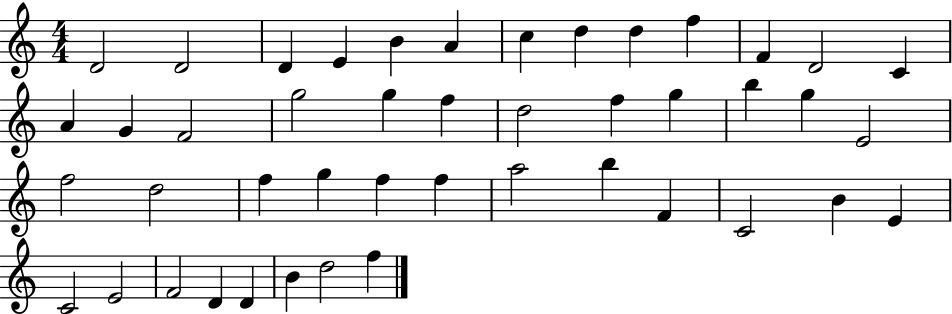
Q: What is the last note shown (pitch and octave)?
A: F5